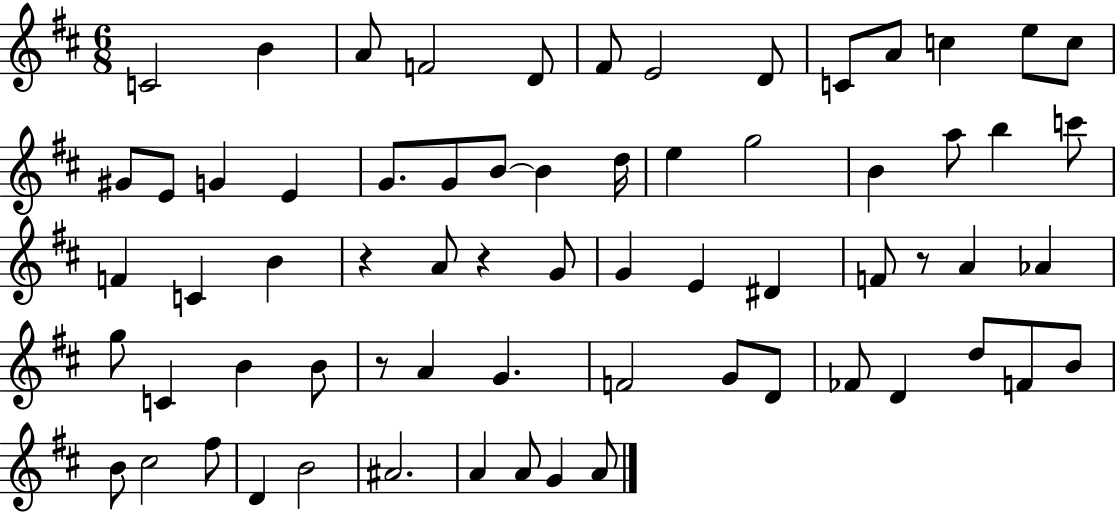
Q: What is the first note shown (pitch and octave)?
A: C4